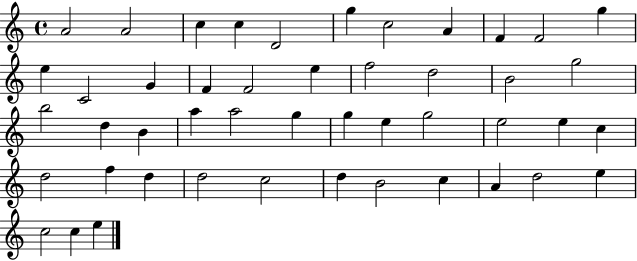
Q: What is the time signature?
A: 4/4